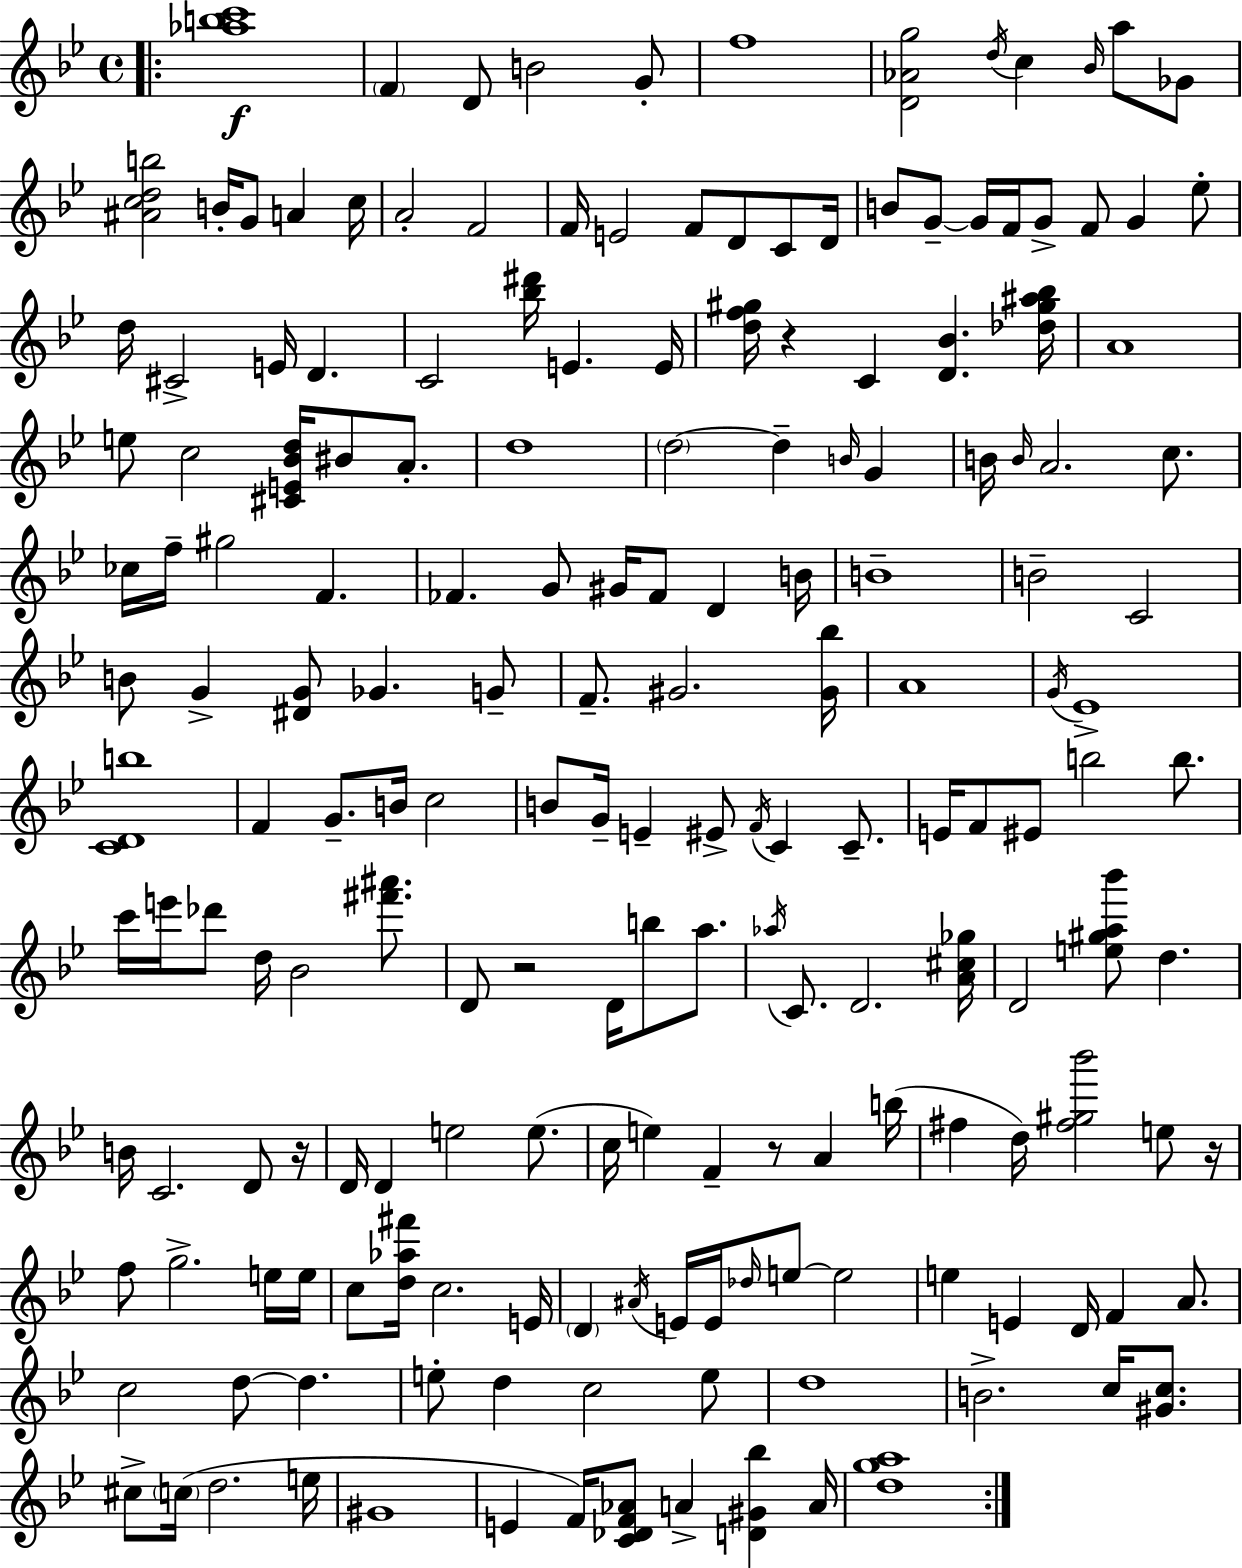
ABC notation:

X:1
T:
M:C
L:1/8
K:Bb
|: !f![_a=bc']8 | F2 D =B4 .G | f8 | [D_Ag]4 {/d/2} c2 {B/2} =a _G |
[^Acd=b]4 .=B/2 G =A2 c/2 | .A4 F4 | F/2 =E4 F D C D/2 | =B !tenuto!G- G/2 F/2 !accent!G F G2 .e |
d/2 !accent!^C4 =E/2 D3 | C4 [b^d']/2 =E3 =E/2 | [df^g]/2 z2 C2 [DB]3 [_d^g^ab]/2 | A8 |
=e c4 [^C=EBd]/2 ^B .A3/2 | d8 | d4- !tenuto!d2 {=B/2} G2 | =B/2 {=B/2} A6 c3/2 |
_c/2 !tenuto!f/2 ^g4 F3 | _F3 G ^G/2 _F D2 =B/2 | !tenuto!=B8 | !tenuto!=B4 C4 |
=B !accent!G2 [^DG] _G3 !tenuto!=G | !tenuto!F3/2 ^G6 [^Gb]/2 | A8 | {/G/2} !accent!E8 |
[CD=b]8 | F2 !tenuto!G3/2 =B/2 c4 | =B !tenuto!G/2 !tenuto!=E2 !accent!^E {/F/2} C2 !tenuto!C3/2 | =E/2 F ^E =b4 =b3/2 |
c'/2 =e'/2 _d' =d/2 B4 [^f'^a']3/2 | D z4 D/2 =b a3/2 | {/_a/2} C3/2 D6 [=A^c_g]/2 | D4 [=e^gab'] d3 |
=B/2 C6 D z/2 | D/2 D2 =e4 (=e3/2 | c/2 =e2) !tenuto!F2 z A2 (=b/2 | ^f2 d/2) [^f^gb']4 =e z/2 |
f !accent!g6 =e/2 =e/2 | c [d_a^f']/2 c6 =E/2 | D2 {/^A/2} =E/2 =E/2 {_d/2} =e- =e4 | =e2 =E2 D/2 F2 A3/2 |
c4 d- d3 | .=e d2 c4 =e | d8 | !accent!=B6 c/2 [^Gc]3/2 |
!accent!^c (=c/2 d6 =e/2 | ^G8 | =E2 F/2) [C_DF_A] !accent!=A2 [=D^Gb]2 =A/2 | [dga]8 :|